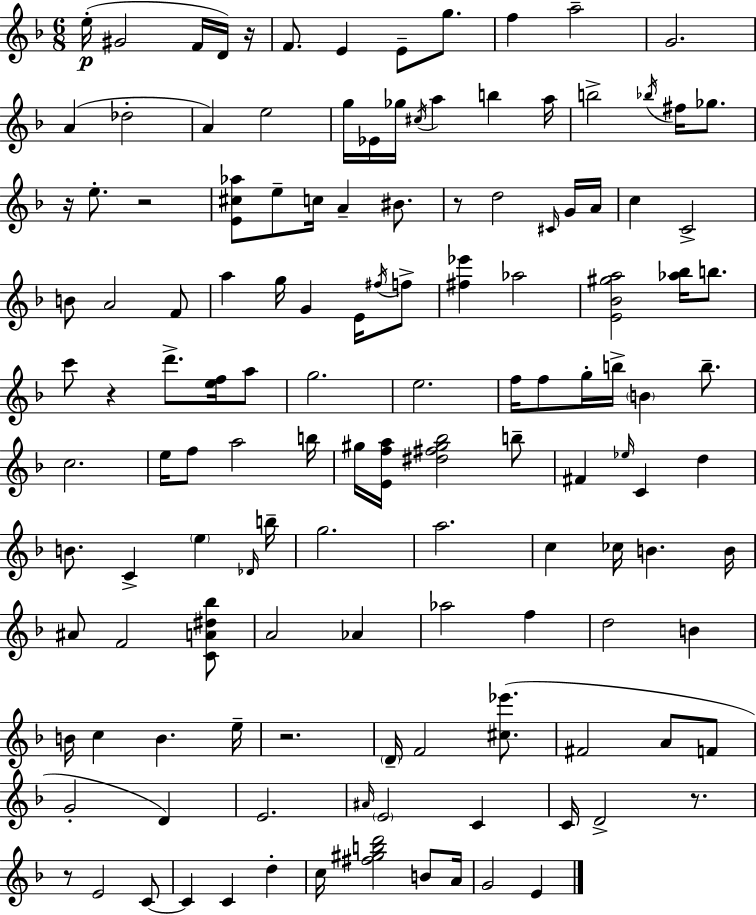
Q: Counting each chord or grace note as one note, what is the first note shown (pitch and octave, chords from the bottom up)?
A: E5